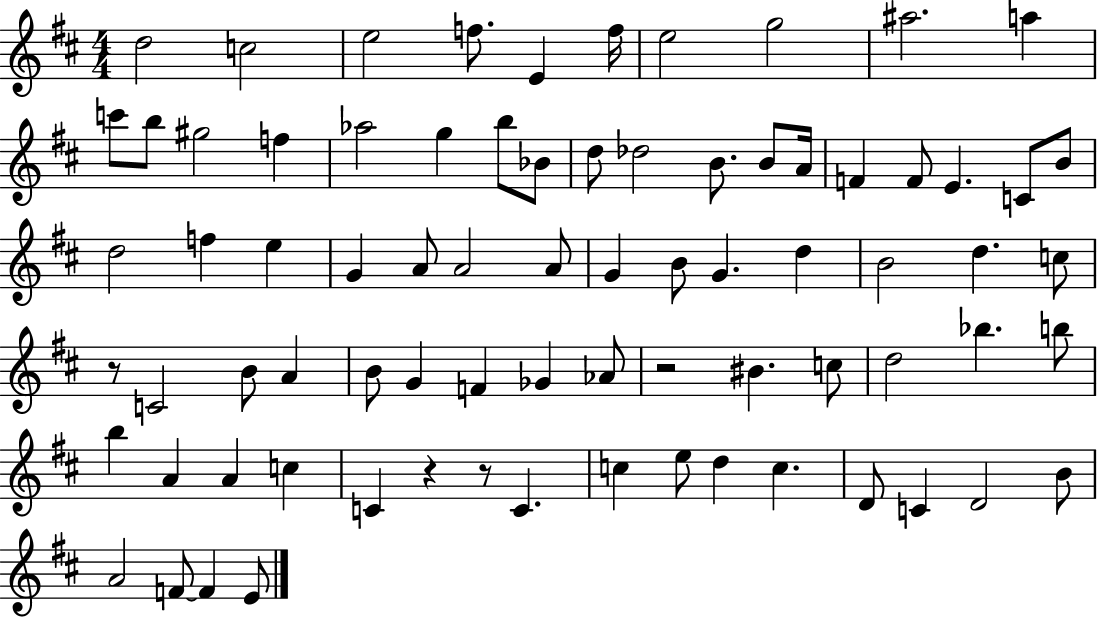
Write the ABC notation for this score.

X:1
T:
M:4/4
L:1/8
K:D
d4 =c4 | e4 =f3/2 E2 =f/2 | e4 g4 | ^a6 =a2 |
=c' b ^g4 =f2 | _a4 g2 b _B | d _d4 B3/2 B A/2 | =F2 =F E3 =C B |
d4 =f2 e2 | G2 A A4 A | G2 B G3 d2 | B4 d3 =c |
z =C4 B A2 | B G2 =F2 _G2 _A | z4 ^B3 =c | d4 _b3 =b |
b2 A2 A2 =c2 | =C2 z2 z =C3 | =c2 e d2 =c3 | D =C2 D4 B |
A4 =F- =F2 E |]